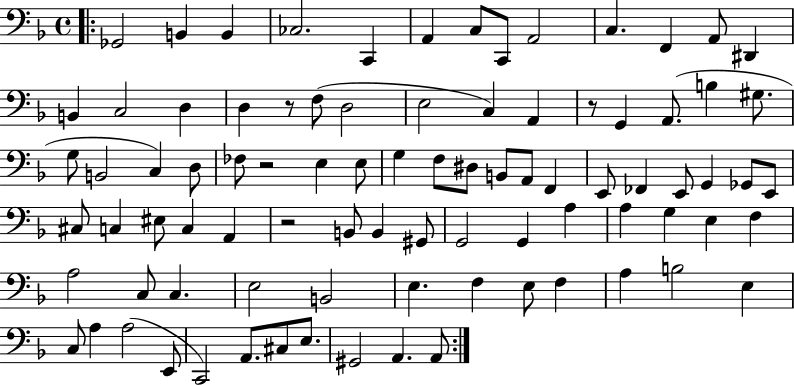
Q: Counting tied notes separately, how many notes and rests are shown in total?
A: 87